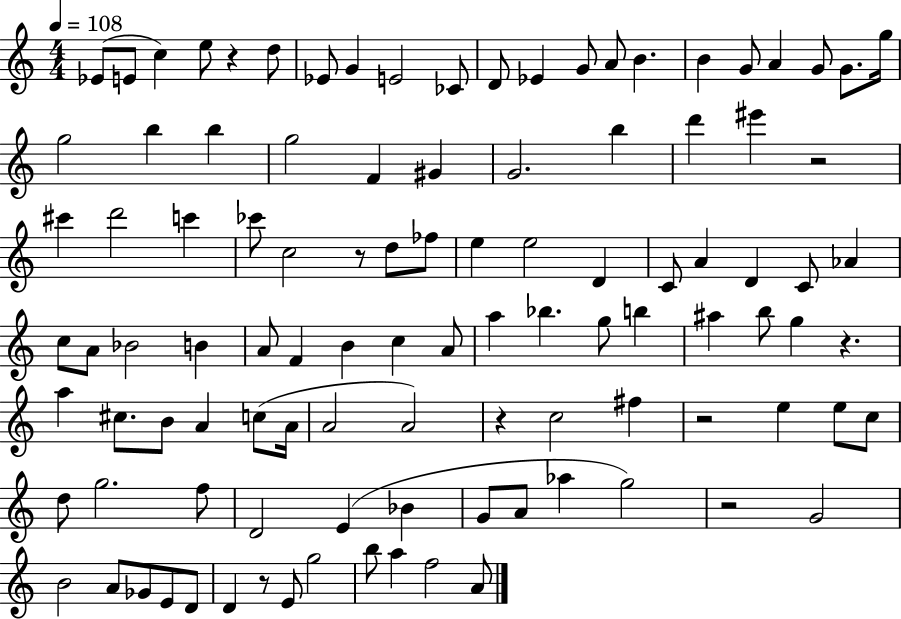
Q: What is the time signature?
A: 4/4